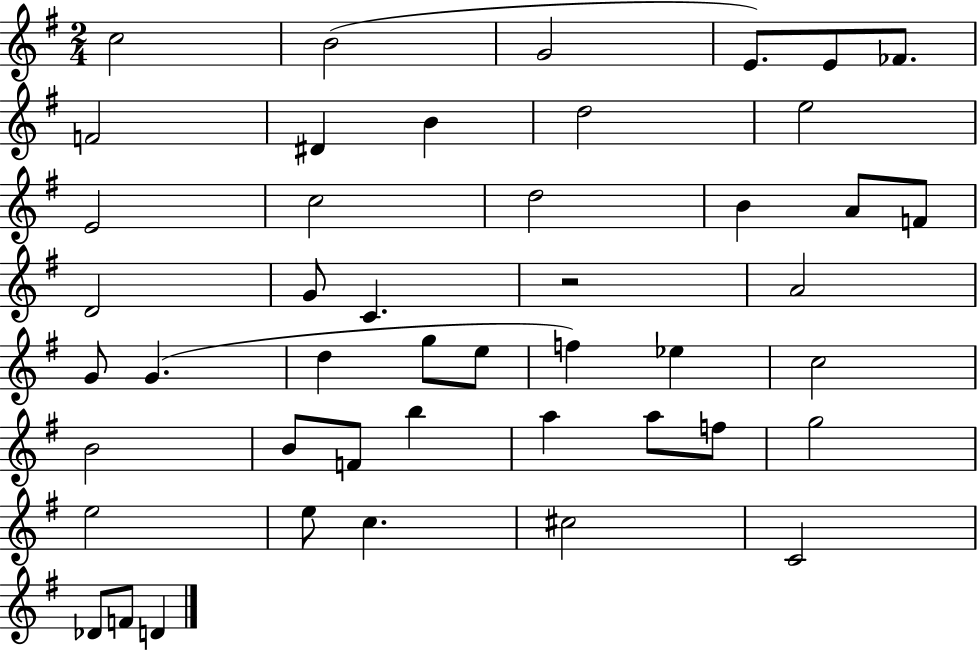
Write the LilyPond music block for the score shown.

{
  \clef treble
  \numericTimeSignature
  \time 2/4
  \key g \major
  c''2 | b'2( | g'2 | e'8.) e'8 fes'8. | \break f'2 | dis'4 b'4 | d''2 | e''2 | \break e'2 | c''2 | d''2 | b'4 a'8 f'8 | \break d'2 | g'8 c'4. | r2 | a'2 | \break g'8 g'4.( | d''4 g''8 e''8 | f''4) ees''4 | c''2 | \break b'2 | b'8 f'8 b''4 | a''4 a''8 f''8 | g''2 | \break e''2 | e''8 c''4. | cis''2 | c'2 | \break des'8 f'8 d'4 | \bar "|."
}